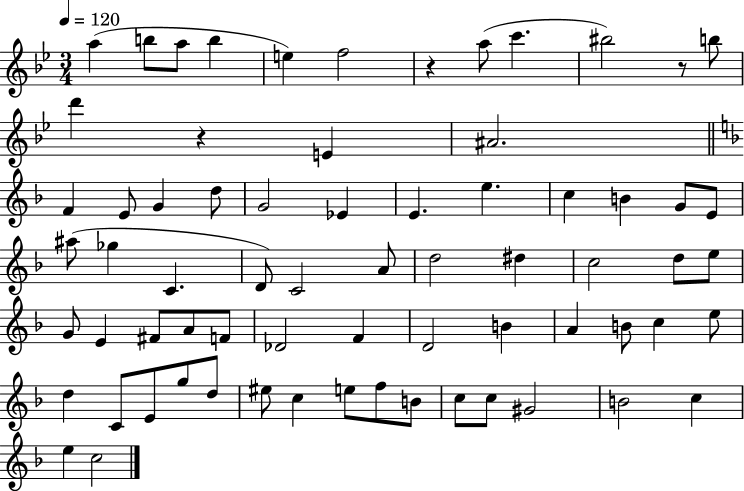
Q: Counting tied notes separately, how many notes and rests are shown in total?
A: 69